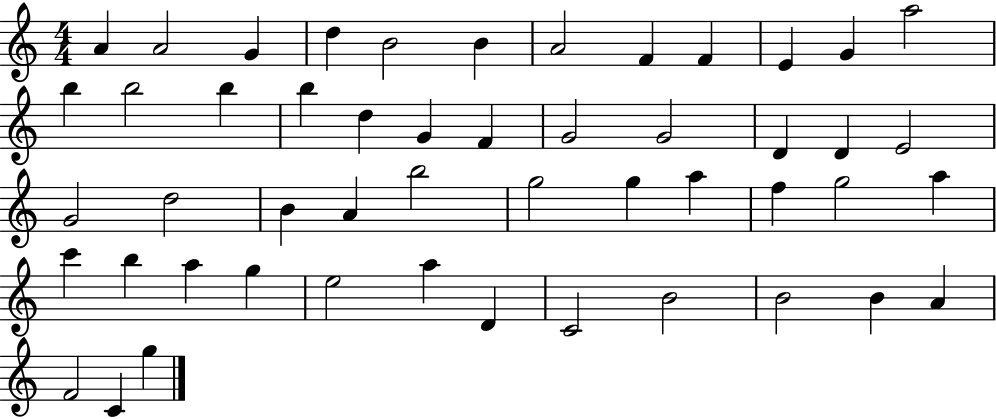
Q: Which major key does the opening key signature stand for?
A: C major